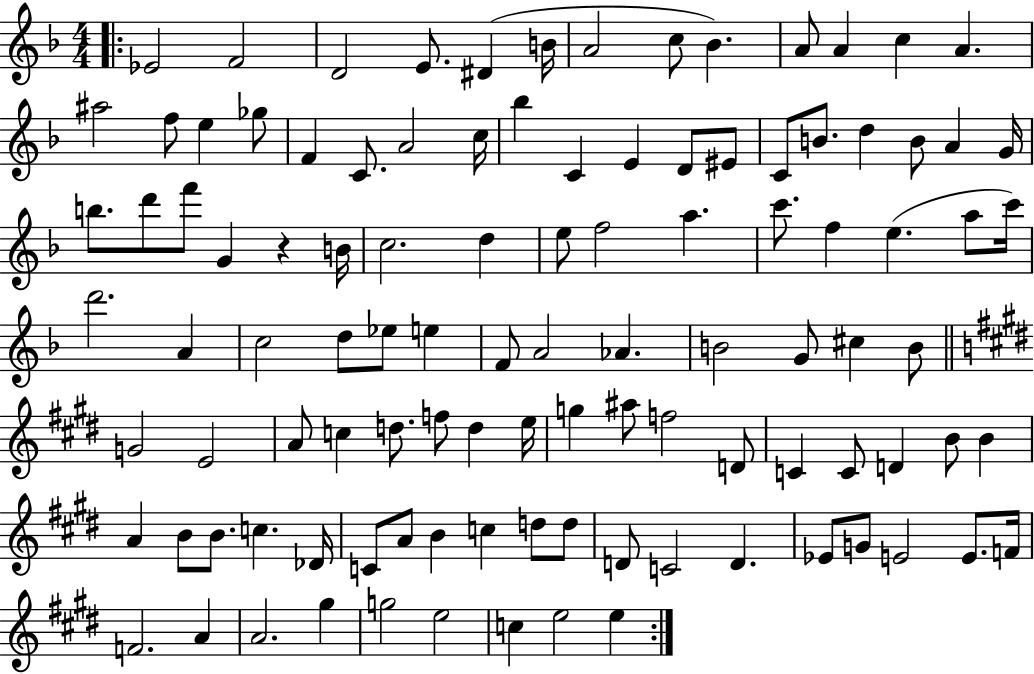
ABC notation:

X:1
T:
M:4/4
L:1/8
K:F
|: _E4 F4 | D4 E3/2 (^D2 =B/2 | A4 c B3) | A A2 c2 A3 |
^a4 f e2 _g | F2 C3/2 A4 c/2 | b2 C2 E2 D ^E | C =B3/2 d2 =B A2 G/2 |
=b3/2 d' f' G2 z2 =B/2 | c6 d2 | e f4 a3 | c'3/2 f2 (e3 a c'/2) |
d'6 A2 | c4 d _e =e2 | F A4 _A3 | =B4 G ^c2 =B ||
K:E
=G4 E4 | A =c2 =d3/2 =f =d2 e/2 | =g2 ^a =f4 =D | =C2 =C =D2 B B2 |
A2 B B3/2 =c3 _D/2 | =C A B2 =c2 =d =d | =D =C4 =D3 | _E =G =E4 =E3/2 =F/2 |
=F6 A2 | A6 g2 | =g4 e4 | =c2 e4 e2 :|